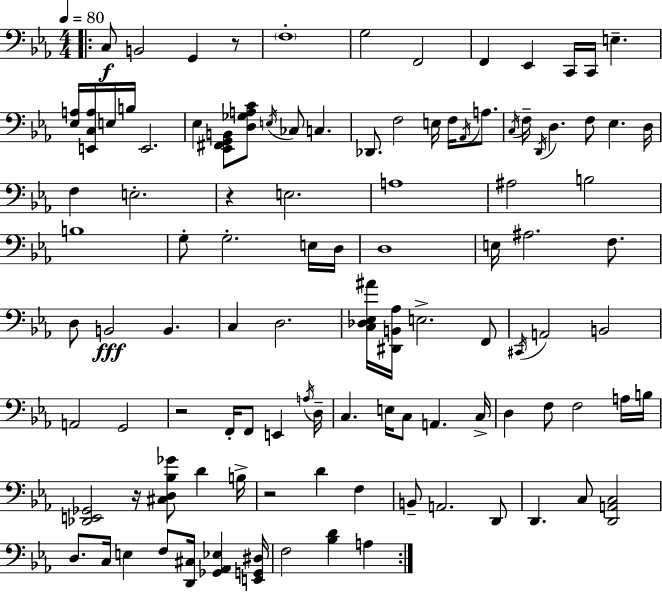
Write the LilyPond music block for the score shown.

{
  \clef bass
  \numericTimeSignature
  \time 4/4
  \key ees \major
  \tempo 4 = 80
  \repeat volta 2 { \bar ".|:" c8\f b,2 g,4 r8 | \parenthesize f1-. | g2 f,2 | f,4 ees,4 c,16 c,16 e4.-- | \break <ees a>16 <e, c a>16 e16 b16 e,2. | ees4 <ees, fis, g, b,>8 <d ges a c'>8 \acciaccatura { e16 } ces8 c4. | des,8. f2 e16 f16 \acciaccatura { aes,16 } a8. | \acciaccatura { c16 } f16-- \acciaccatura { d,16 } d4. f8 ees4. d16 | \break f4 e2.-. | r4 e2. | a1 | ais2 b2 | \break b1 | g8-. g2.-. e16 d16 | d1 | e16 ais2. f8. | \break d8 b,2\fff b,4. | c4 d2. | <c des ees ais'>16 <dis, b, aes>16 e2.-> f,8 | \acciaccatura { cis,16 } a,2 b,2 | \break a,2 g,2 | r2 f,16-. f,8 e,4 \acciaccatura { a16 } d16-- | c4. e16 c8 a,4. c16-> | d4 f8 f2 a16 b16 | \break <des, e, ges,>2 r16 <cis d bes ges'>8 d'4 b16-> | r2 d'4 f4 | b,8-- a,2. d,8 | d,4. c8 <d, a, c>2 | \break d8. c16 e4 f8 <d, cis>16 <ges, aes, ees>4 <e, g, dis>16 | f2 <bes d'>4 a4 | }
}